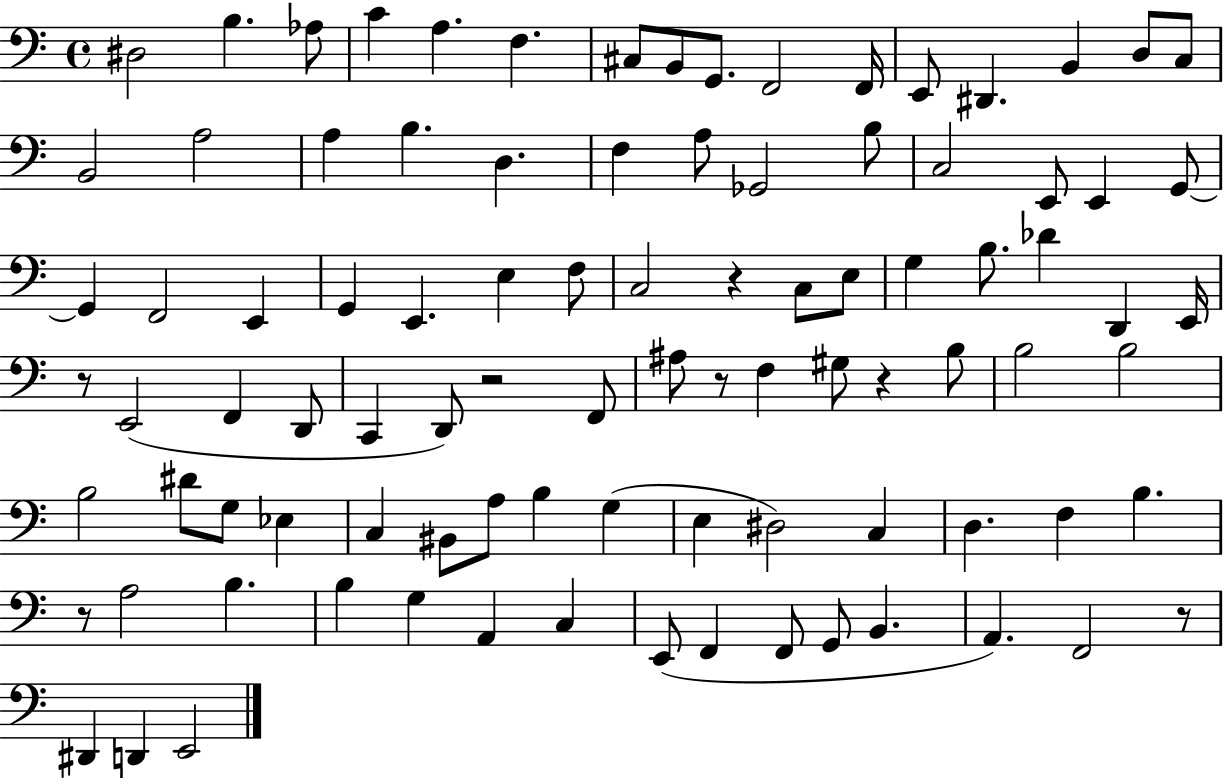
{
  \clef bass
  \time 4/4
  \defaultTimeSignature
  \key c \major
  dis2 b4. aes8 | c'4 a4. f4. | cis8 b,8 g,8. f,2 f,16 | e,8 dis,4. b,4 d8 c8 | \break b,2 a2 | a4 b4. d4. | f4 a8 ges,2 b8 | c2 e,8 e,4 g,8~ | \break g,4 f,2 e,4 | g,4 e,4. e4 f8 | c2 r4 c8 e8 | g4 b8. des'4 d,4 e,16 | \break r8 e,2( f,4 d,8 | c,4 d,8) r2 f,8 | ais8 r8 f4 gis8 r4 b8 | b2 b2 | \break b2 dis'8 g8 ees4 | c4 bis,8 a8 b4 g4( | e4 dis2) c4 | d4. f4 b4. | \break r8 a2 b4. | b4 g4 a,4 c4 | e,8( f,4 f,8 g,8 b,4. | a,4.) f,2 r8 | \break dis,4 d,4 e,2 | \bar "|."
}